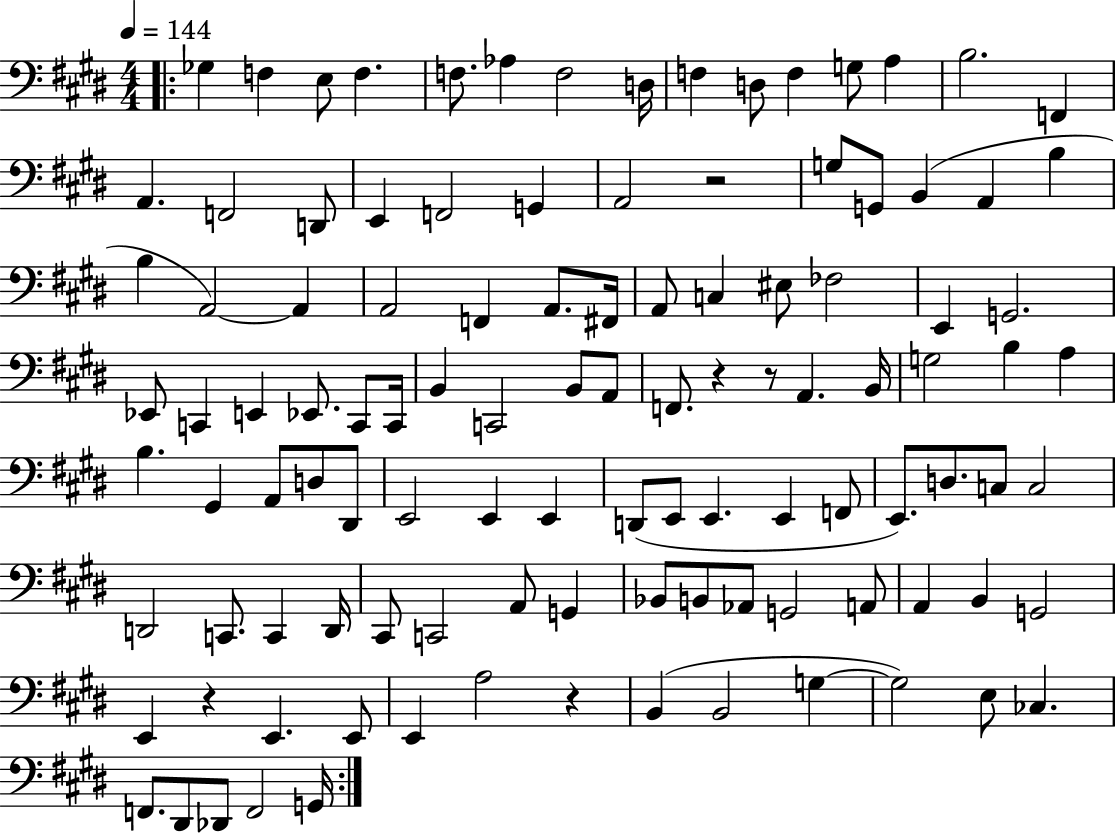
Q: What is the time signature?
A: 4/4